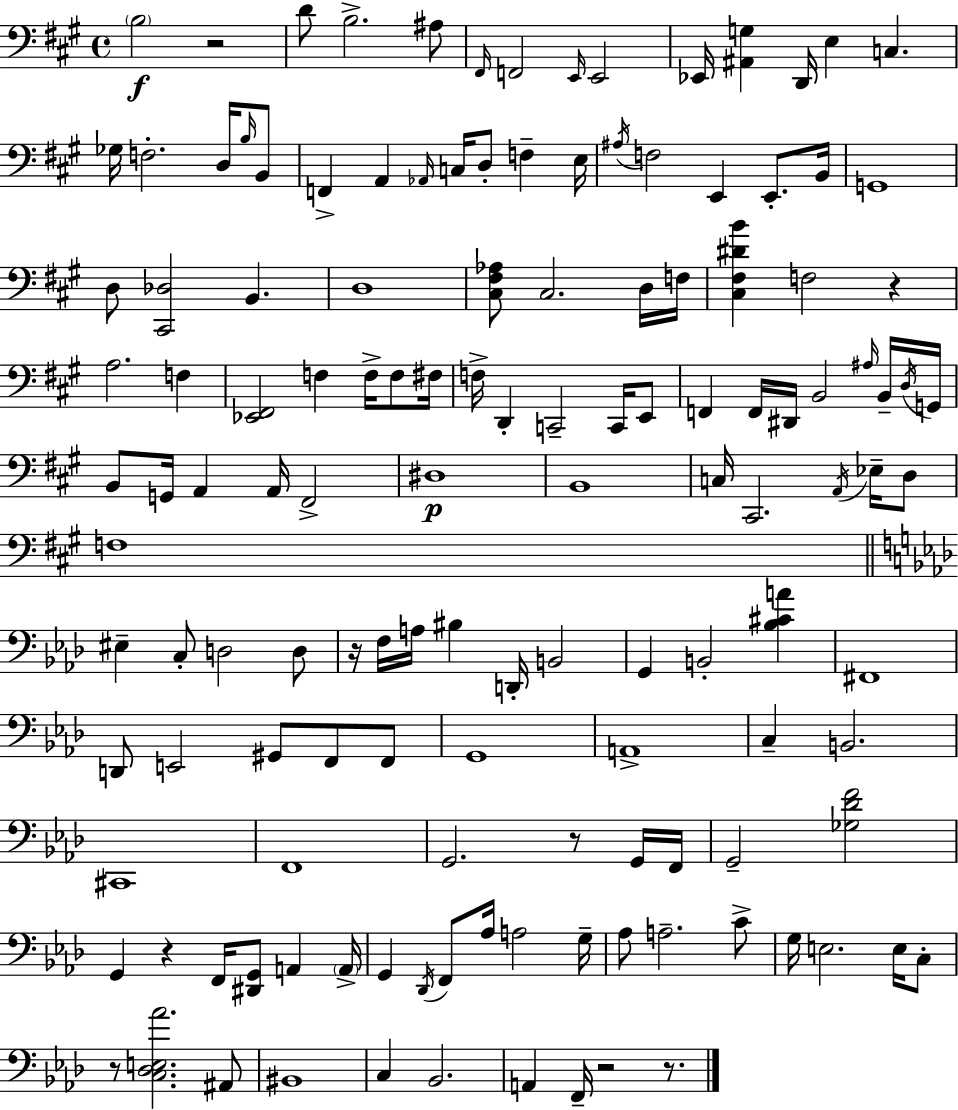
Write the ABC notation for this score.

X:1
T:
M:C
L:1/8
K:A clef=bass
!f!B,4 z4 | D !accent!B,6 ^A, | {F,,/2} =F,,4 {E,,/2} E,,4 | _E,,/2 [^A,,=G,]2 D,,/2 =E,2 =C,3 |
_G,/2 .=F,6 D,/2 {B,/2} B,, | !accent!=F,,2 A,,2 {_A,,/2} =C,/2 .D, !tenuto!=F,2 E,/2 | {/^A,/2} =F,4 E,,2 .E,,3/2 B,,/2 | =G,,8 |
D, [C,,_D,]4 B,,3 | D,8 | [C,F,_A,] C,6 D,/2 =F,/2 | [C,F,^DB]2 =F,4 z2 |
A,6 =F,2 | [_E,,F,,]4 =F,2 !accent!=F,/2 =F, ^F,/2 | !accent!=F,/2 .D,,2 !tenuto!=C,,4 =C,,/2 E,, | =F,,2 =F,,/2 ^D,,/2 B,,4 {^A,/2} !tenuto!B,,/2 {/=D,/2} =G,,/2 |
B,, =G,,/2 A,,2 A,,/2 !accent!F,,4 | !p!^D,8 | B,,8 | =C,/2 ^C,,6 {/A,,/2} !tenuto!_E,/2 D, |
=F,8 ||
K:Ab clef=bass
!tenuto!^E,2 .C, =D,4 =D, | z/2 F,/2 =A,/2 ^B,2 .=D,,/2 =B,,4 | G,,2 .=B,,4 [_B,^C=A]2 | ^F,,8 |
=D,, =E,,4 ^G,, F,, F,, | G,,8 | !accent!=A,,8 | !tenuto!C,2 =B,,6 |
^C,,8 | F,,8 | G,,6 z G,,/2 F,,/2 | !tenuto!G,,4 [_G,DF]4 |
G,,2 z2 F,,/2 [^D,,G,,] =A,,2 !accent!=A,,/2 | G,,2 {/D,,/2} F,, A,/2 =A,4 !tenuto!G,/2 | A, !tenuto!=A,6 !accent!C | G,/2 =E,6 =E,/2 .C, |
z [C,D,=E,A]6 ^A,, | ^B,,8 | C,2 B,,6 | =A,,2 !tenuto!F,,/2 z4 z3/2 |]